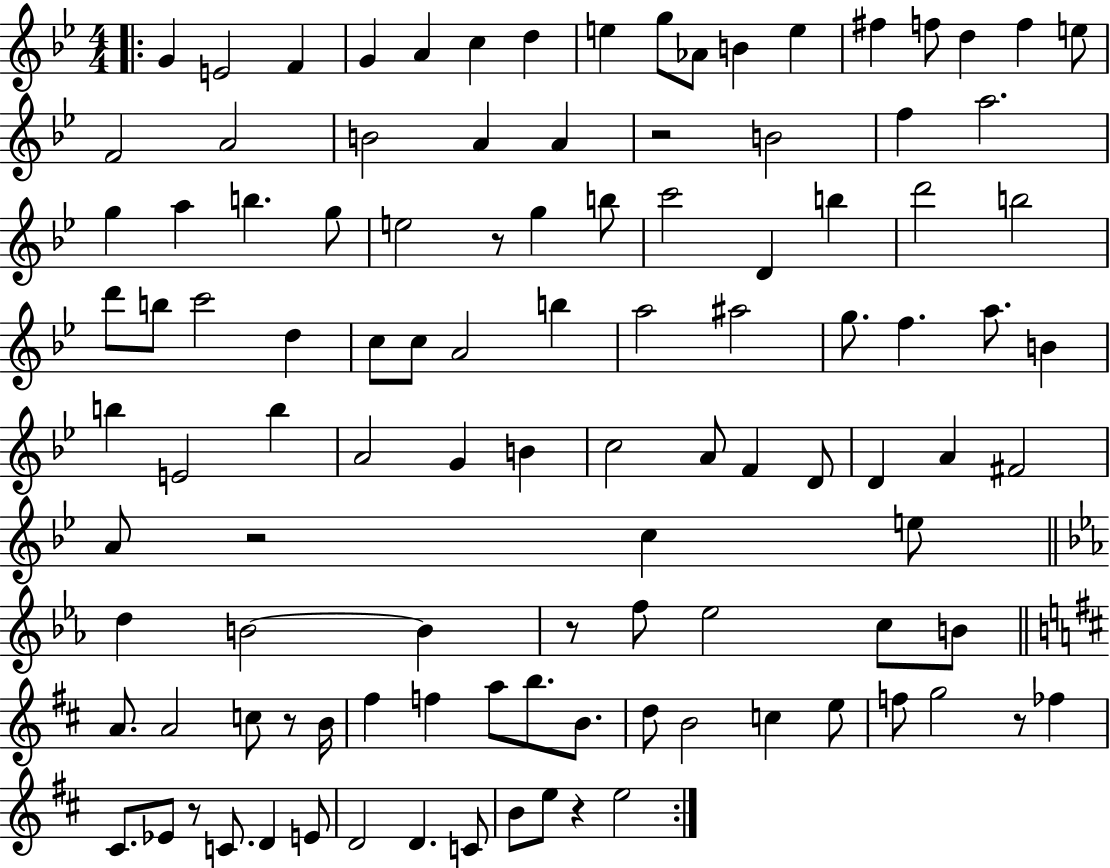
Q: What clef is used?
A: treble